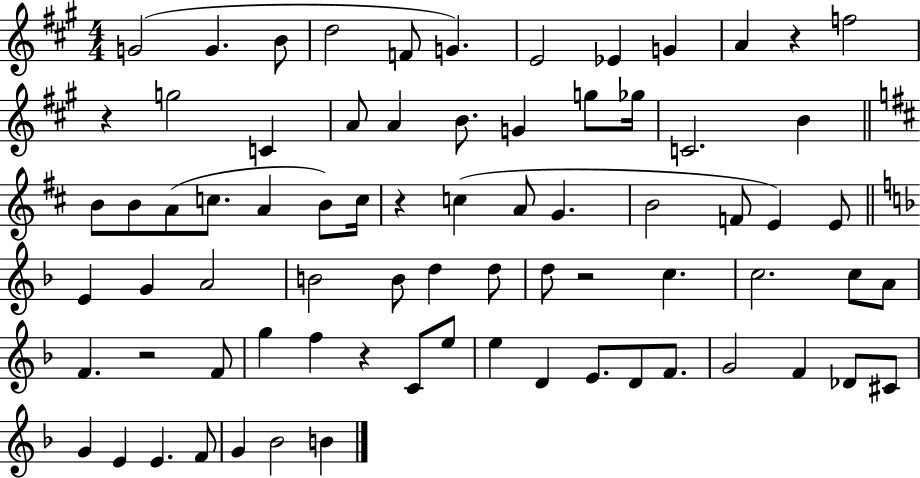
G4/h G4/q. B4/e D5/h F4/e G4/q. E4/h Eb4/q G4/q A4/q R/q F5/h R/q G5/h C4/q A4/e A4/q B4/e. G4/q G5/e Gb5/s C4/h. B4/q B4/e B4/e A4/e C5/e. A4/q B4/e C5/s R/q C5/q A4/e G4/q. B4/h F4/e E4/q E4/e E4/q G4/q A4/h B4/h B4/e D5/q D5/e D5/e R/h C5/q. C5/h. C5/e A4/e F4/q. R/h F4/e G5/q F5/q R/q C4/e E5/e E5/q D4/q E4/e. D4/e F4/e. G4/h F4/q Db4/e C#4/e G4/q E4/q E4/q. F4/e G4/q Bb4/h B4/q